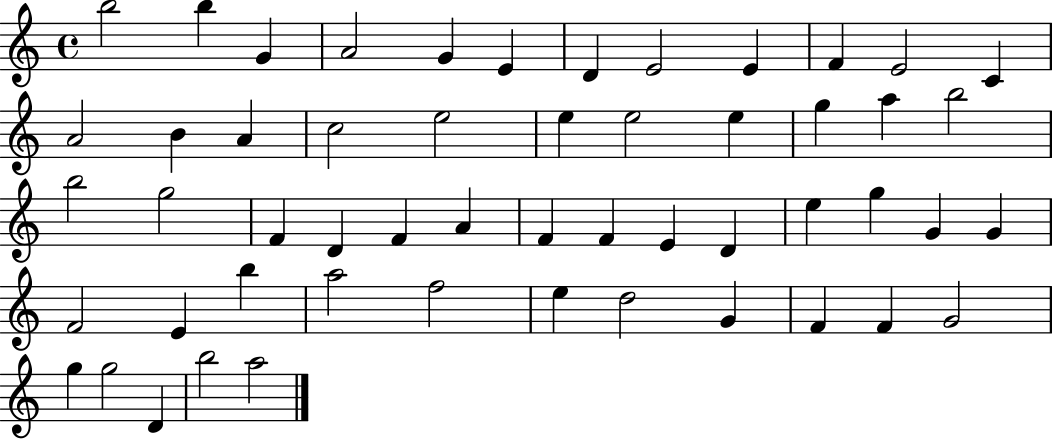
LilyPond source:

{
  \clef treble
  \time 4/4
  \defaultTimeSignature
  \key c \major
  b''2 b''4 g'4 | a'2 g'4 e'4 | d'4 e'2 e'4 | f'4 e'2 c'4 | \break a'2 b'4 a'4 | c''2 e''2 | e''4 e''2 e''4 | g''4 a''4 b''2 | \break b''2 g''2 | f'4 d'4 f'4 a'4 | f'4 f'4 e'4 d'4 | e''4 g''4 g'4 g'4 | \break f'2 e'4 b''4 | a''2 f''2 | e''4 d''2 g'4 | f'4 f'4 g'2 | \break g''4 g''2 d'4 | b''2 a''2 | \bar "|."
}